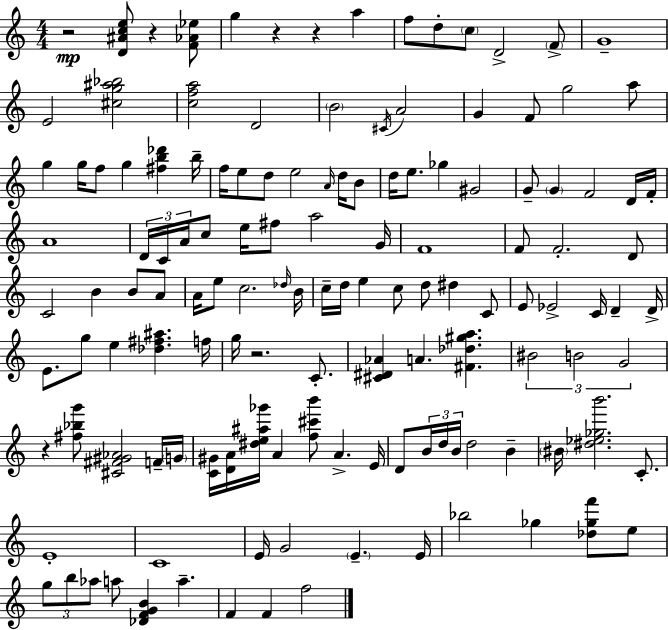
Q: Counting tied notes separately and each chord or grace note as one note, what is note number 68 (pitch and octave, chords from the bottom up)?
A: E5